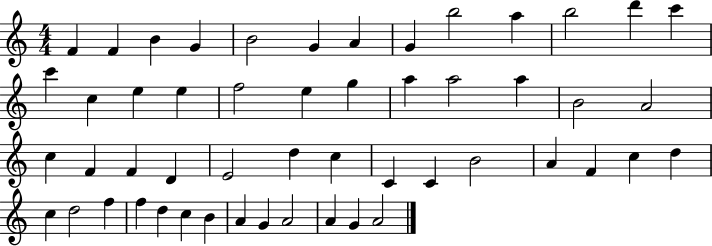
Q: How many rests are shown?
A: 0